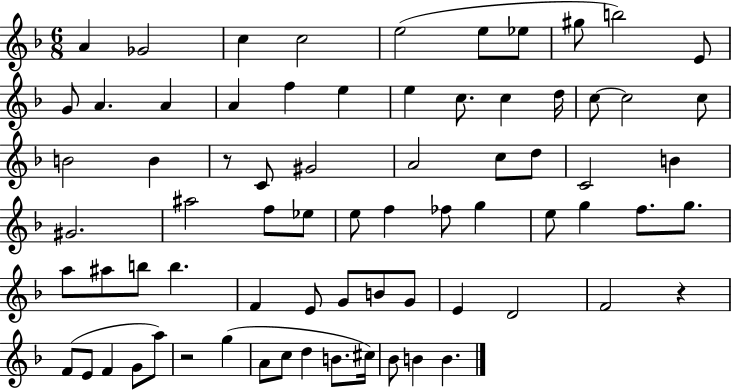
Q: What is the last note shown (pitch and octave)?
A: B4